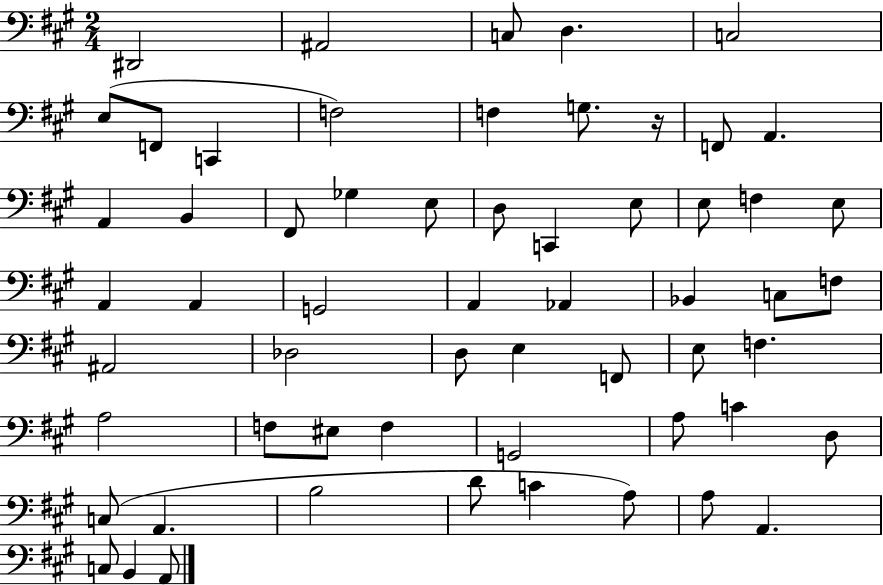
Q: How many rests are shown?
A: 1